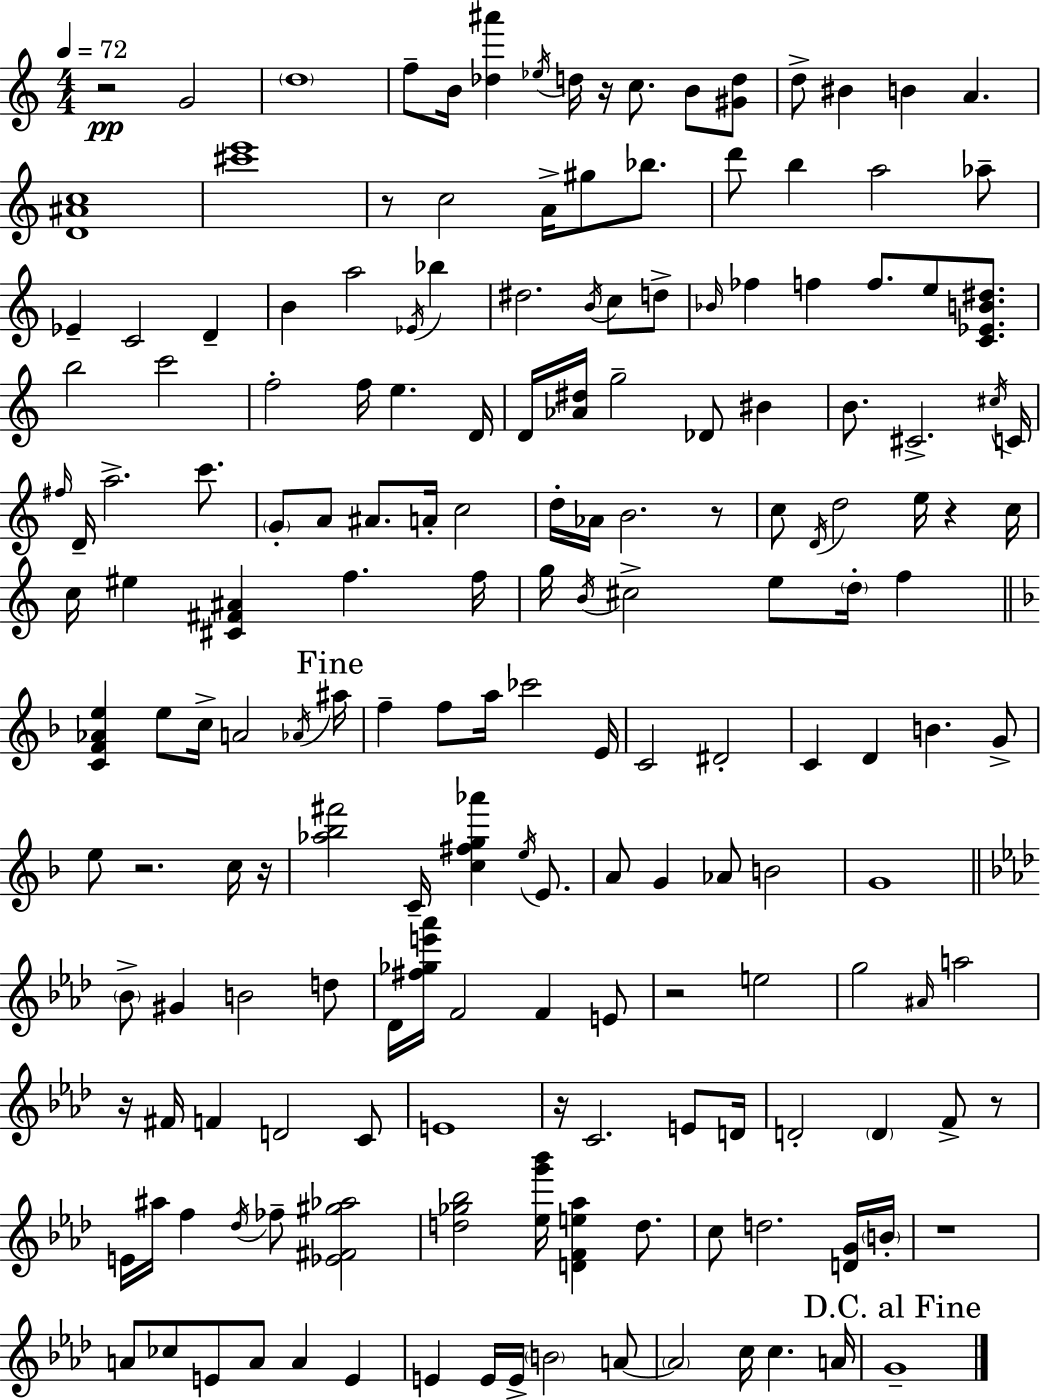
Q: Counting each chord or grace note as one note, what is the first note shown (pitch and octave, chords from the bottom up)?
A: G4